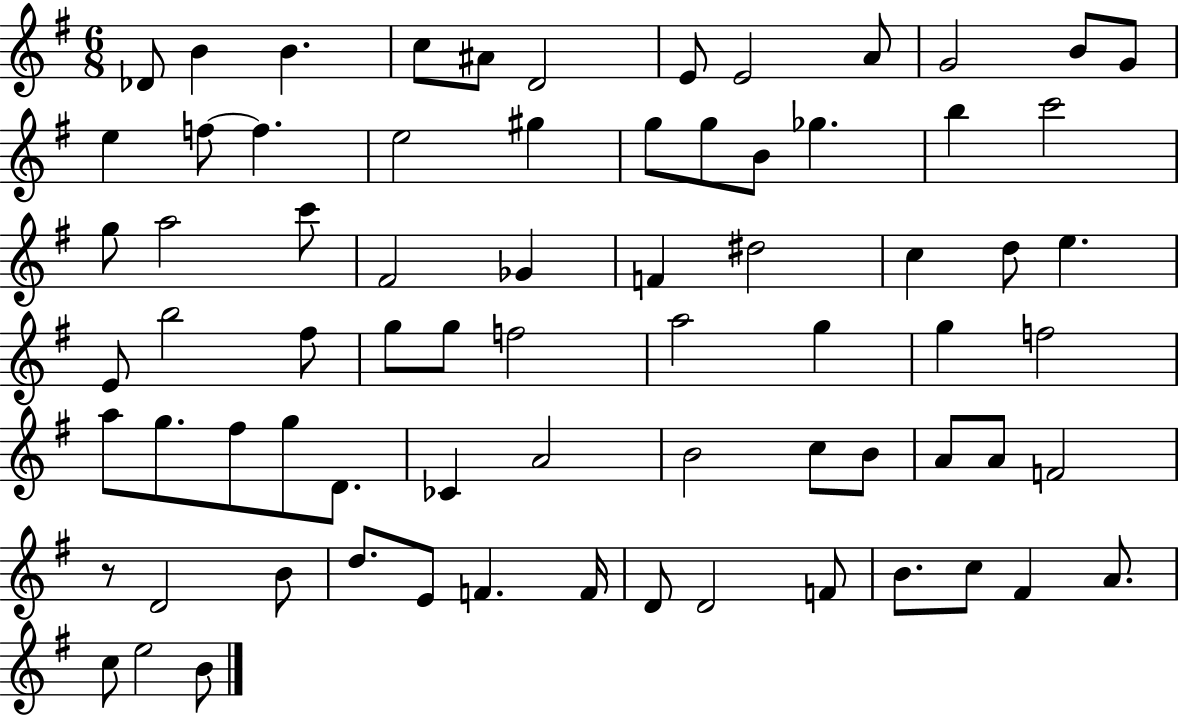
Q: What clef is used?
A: treble